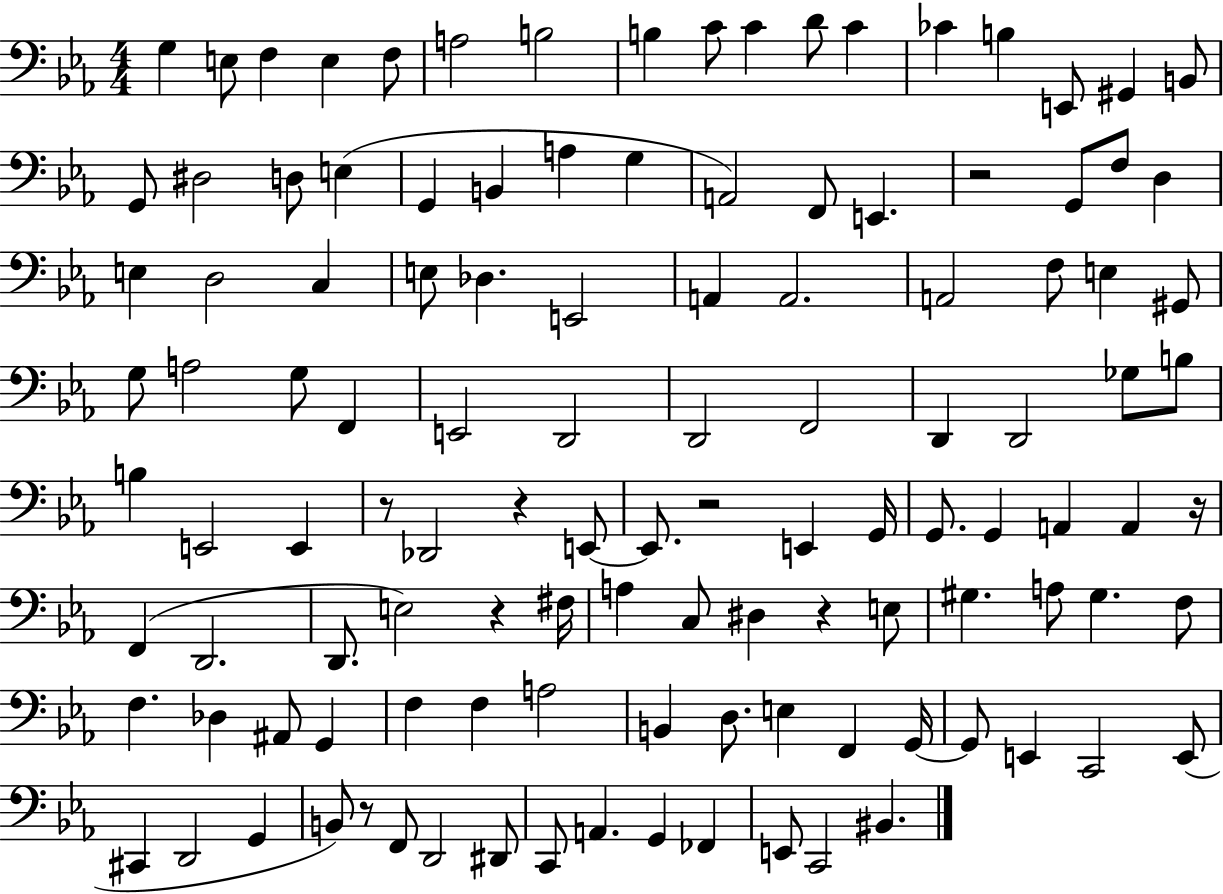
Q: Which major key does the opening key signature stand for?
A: Eb major